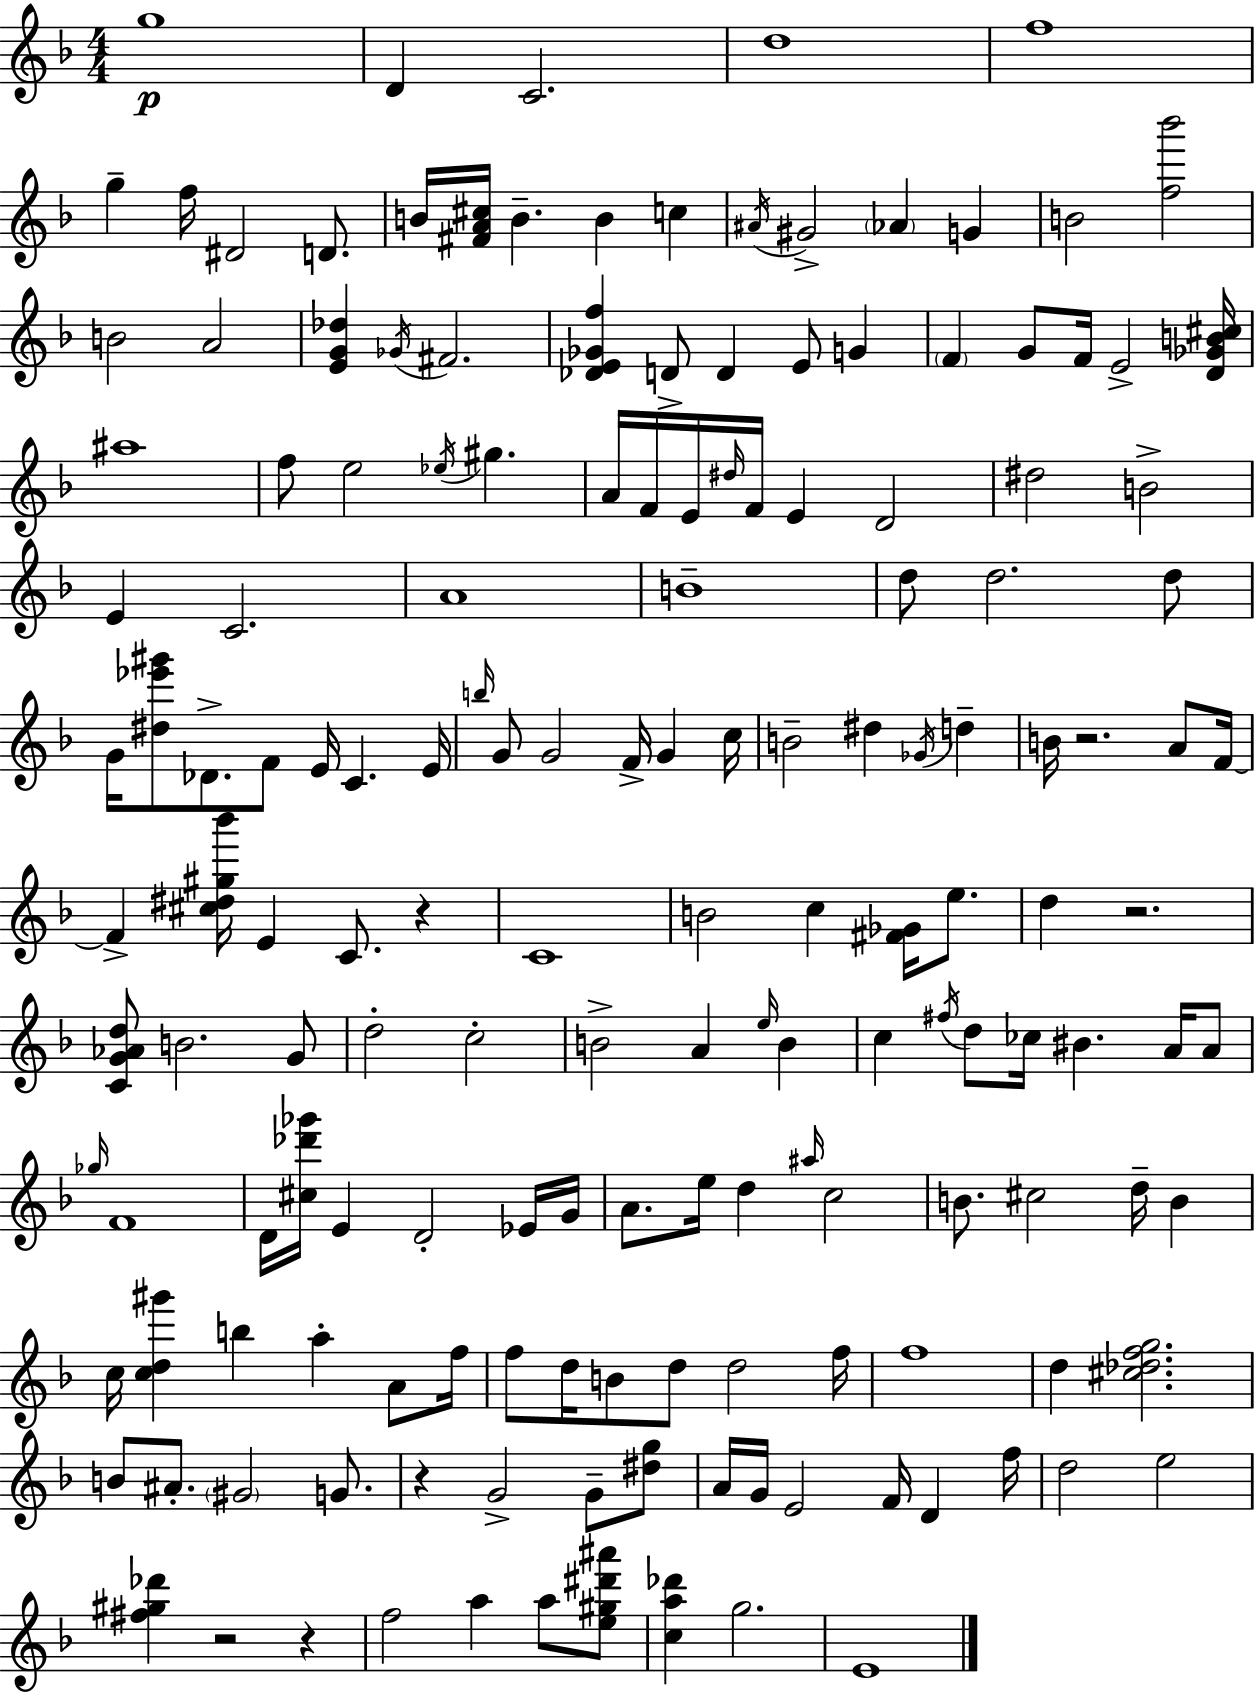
X:1
T:
M:4/4
L:1/8
K:F
!p!g8 | D2 C6 | d8 | f8 |
!tenuto!g2 f/2 ^D4 =D3/2 | =B/2 [^FA^c]/2 !tenuto!=B3 =B2 =c2 | {/^A/2} !accent!^G4 _A2 =G2 | =B4 [f_b']4 |
=B4 A4 | [EG_d]2 {/_G/2} ^F6 | [_DE_Gf]2 !accent!=D =D2 E =G2 | F2 G F/2 !accent!E4 [D_G=B^c]/2 |
^a8 | f e4 {/_e/2} ^g3 | A/2 F/2 E/2 {^d/2} F/2 E2 =D4 | ^d4 !accent!=B4 |
E2 C6 | A8 | !tenuto!=B8 | d d6 d |
G/2 [^d_e'^g'] !accent!_D3/2 F =E/2 C3 =E/2 | {=b/2} G G4 !accent!F/2 G2 c/2 | !tenuto!=B4 ^d2 {/_G/2} !tenuto!=d2 | =B/2 z6 A F/2- |
!accent!F2 [^c^d^gb']/2 E2 =C3/2 z2 | C8 | =B4 c2 [^F_G]/2 e3/2 | d2 z6 |
[CG_Ad] =B6 G | .d4 .c4 | !accent!=B4 A2 {e/2} =B2 | c2 {/^f/2} d _c/2 ^B3 A/2 A |
{_g/2} F8 | D/2 [^c_d'_g']/2 E2 .=D4 _E/2 =G/2 | A3/2 e/2 d2 {^a/2} c4 | =B3/2 ^c4 !tenuto!d/2 =B2 |
c/2 [cd^g']2 =b2 .a2 A f/2 | f d/2 =B d d4 f/2 | f8 | d2 [^c_dfg]6 |
=B .^A3/2 ^G4 =G3/2 | z2 !accent!G4 !tenuto!G [^dg] | A/2 G/2 E4 F/2 D2 f/2 | d4 e4 |
[^f^g_d']2 z4 z2 | f4 a2 a [e^g^d'^a'] | [ca_d']2 g6 | E8 |]